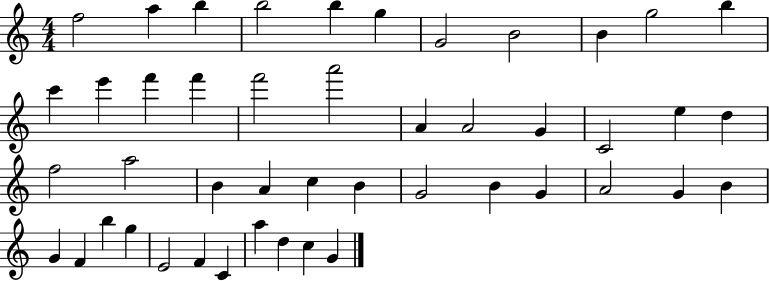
{
  \clef treble
  \numericTimeSignature
  \time 4/4
  \key c \major
  f''2 a''4 b''4 | b''2 b''4 g''4 | g'2 b'2 | b'4 g''2 b''4 | \break c'''4 e'''4 f'''4 f'''4 | f'''2 a'''2 | a'4 a'2 g'4 | c'2 e''4 d''4 | \break f''2 a''2 | b'4 a'4 c''4 b'4 | g'2 b'4 g'4 | a'2 g'4 b'4 | \break g'4 f'4 b''4 g''4 | e'2 f'4 c'4 | a''4 d''4 c''4 g'4 | \bar "|."
}